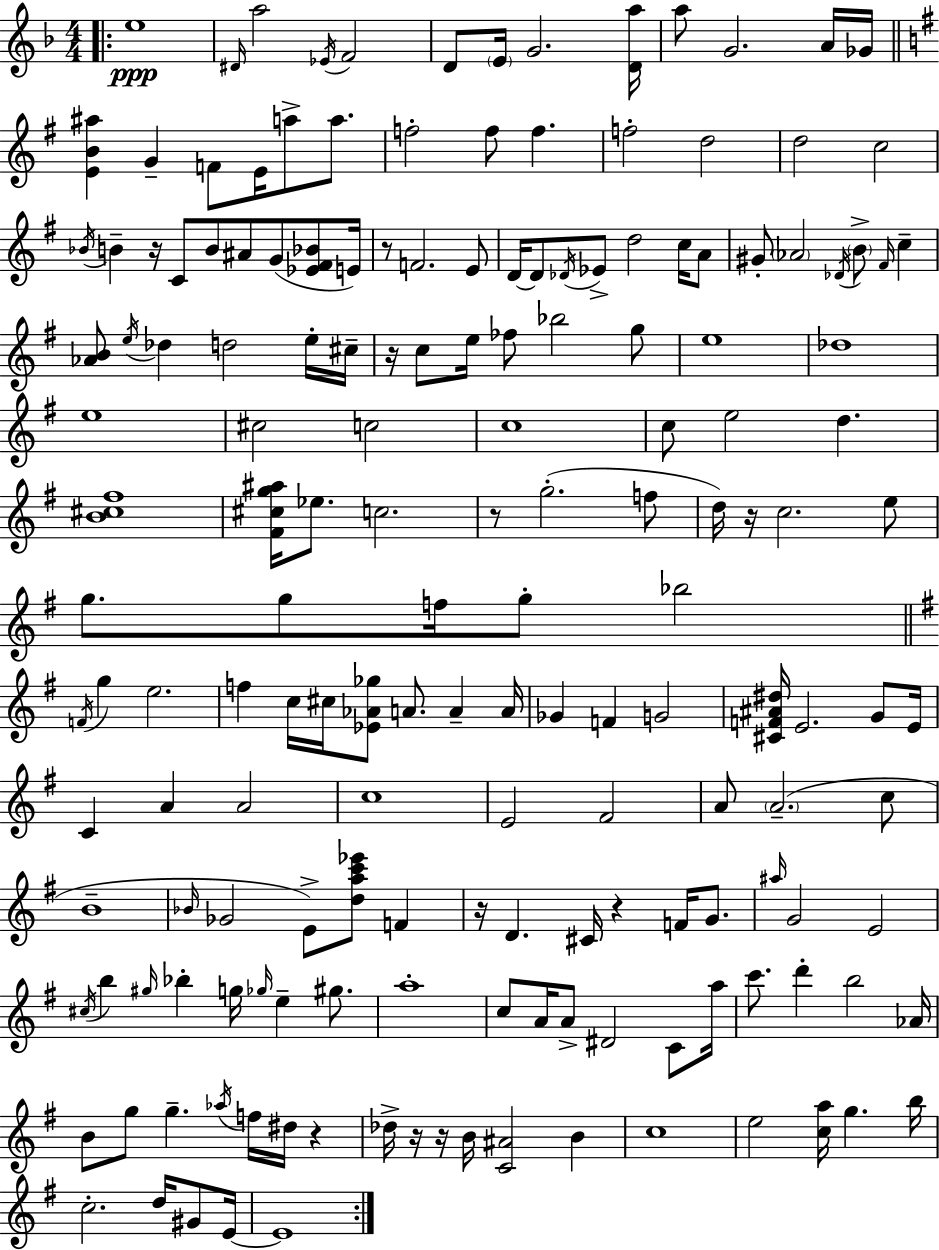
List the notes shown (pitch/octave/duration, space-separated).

E5/w {D#4/s} A5/h {Eb4/s} F4/h D4/e E4/s G4/h. [D4,A5]/s A5/e G4/h. A4/s Gb4/s [E4,B4,A#5]/q G4/q F4/e E4/s A5/e A5/e. F5/h F5/e F5/q. F5/h D5/h D5/h C5/h {Bb4/s} B4/q R/s C4/e B4/e A#4/e G4/e [Eb4,F#4,Bb4]/e E4/s R/e F4/h. E4/e D4/s D4/e {Db4/s} Eb4/e D5/h C5/s A4/e G#4/e Ab4/h {Db4/s} B4/e {F#4/s} C5/q [Ab4,B4]/e {E5/s} Db5/q D5/h E5/s C#5/s R/s C5/e E5/s Fb5/e Bb5/h G5/e E5/w Db5/w E5/w C#5/h C5/h C5/w C5/e E5/h D5/q. [B4,C#5,F#5]/w [F#4,C#5,G5,A#5]/s Eb5/e. C5/h. R/e G5/h. F5/e D5/s R/s C5/h. E5/e G5/e. G5/e F5/s G5/e Bb5/h {F4/s} G5/q E5/h. F5/q C5/s C#5/s [Eb4,Ab4,Gb5]/e A4/e. A4/q A4/s Gb4/q F4/q G4/h [C#4,F4,A#4,D#5]/s E4/h. G4/e E4/s C4/q A4/q A4/h C5/w E4/h F#4/h A4/e A4/h. C5/e B4/w {Bb4/s} Gb4/h E4/e [D5,A5,C6,Eb6]/e F4/q R/s D4/q. C#4/s R/q F4/s G4/e. {A#5/s} G4/h E4/h {C#5/s} B5/q {G#5/s} Bb5/q G5/s {Gb5/s} E5/q G#5/e. A5/w C5/e A4/s A4/e D#4/h C4/e A5/s C6/e. D6/q B5/h Ab4/s B4/e G5/e G5/q. {Ab5/s} F5/s D#5/s R/q Db5/s R/s R/s B4/s [C4,A#4]/h B4/q C5/w E5/h [C5,A5]/s G5/q. B5/s C5/h. D5/s G#4/e E4/s E4/w